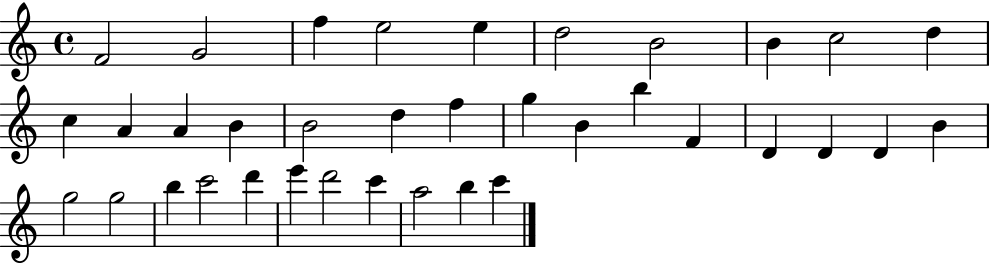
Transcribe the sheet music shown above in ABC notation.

X:1
T:
M:C
L:1/8
K:C
F4 G4 | f2 e4 e2 | d4 B4 | B2 c4 d2 |
c2 A2 A2 B2 | B4 d2 f2 | g2 B2 b2 F2 | D2 D2 D2 B2 |
g4 g4 | b2 c'4 d'2 | e'2 d'4 c'2 | a4 b2 c'2 |]